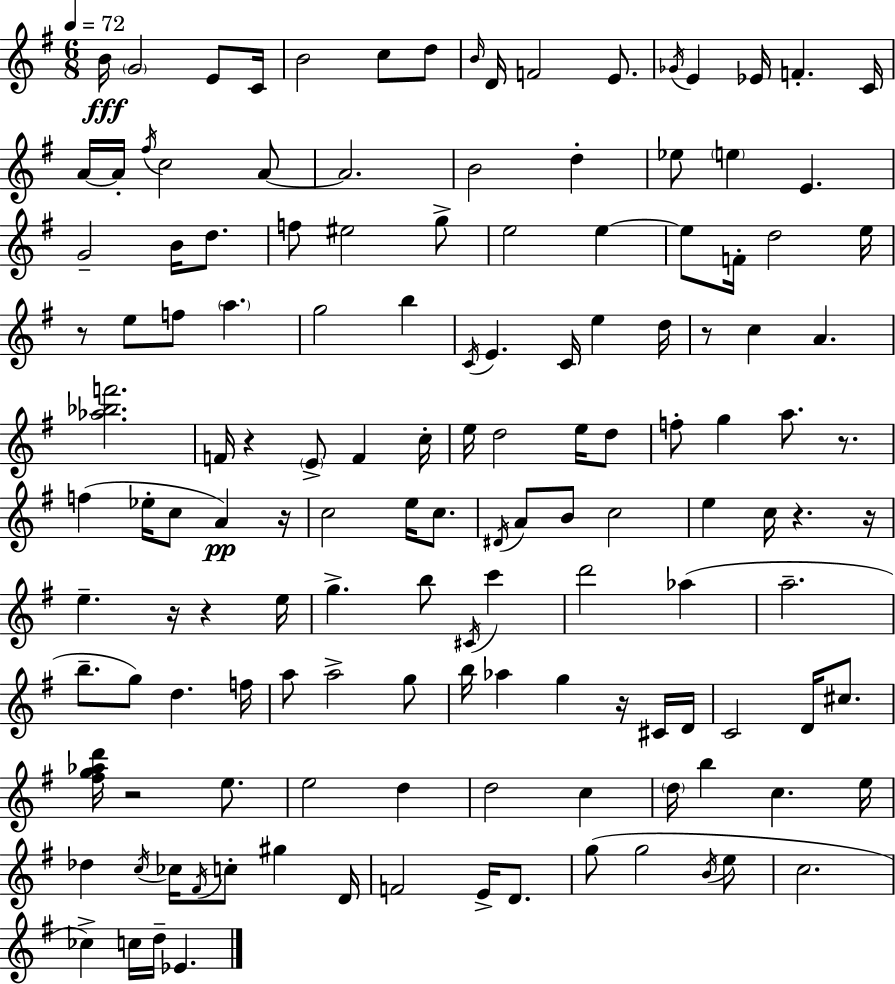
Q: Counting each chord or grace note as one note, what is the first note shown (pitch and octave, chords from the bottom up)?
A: B4